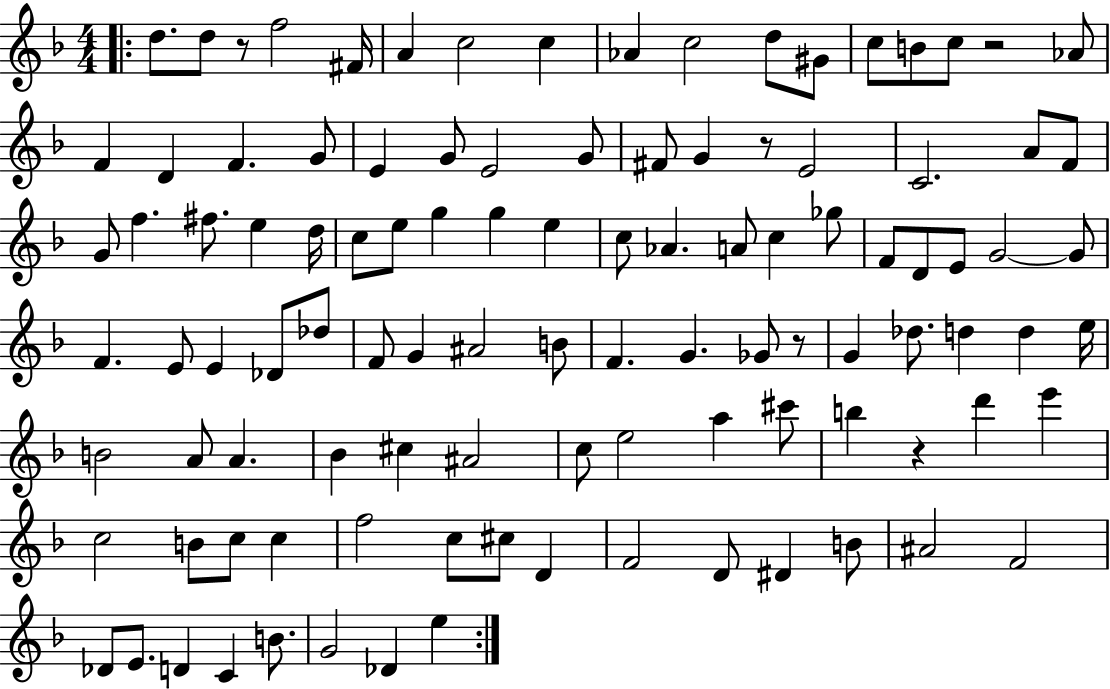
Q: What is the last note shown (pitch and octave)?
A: E5